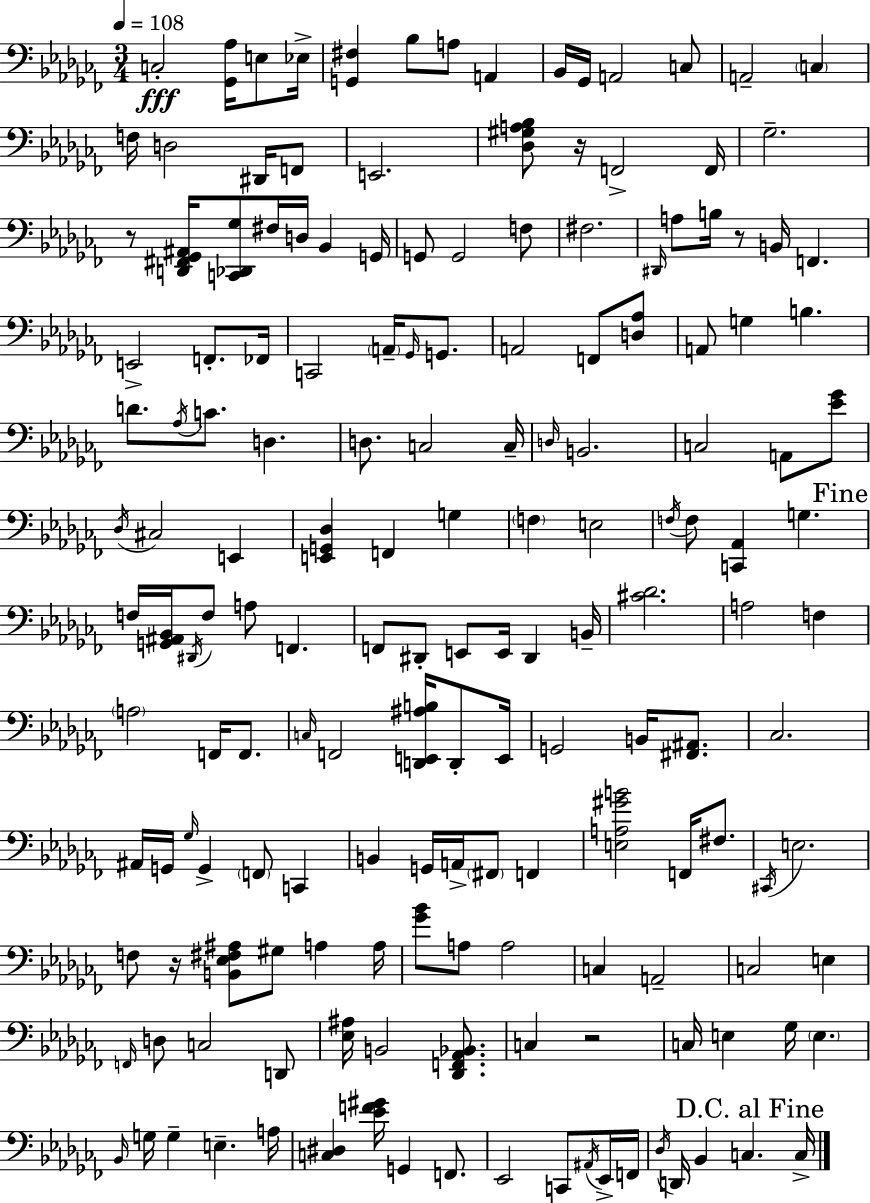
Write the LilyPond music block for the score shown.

{
  \clef bass
  \numericTimeSignature
  \time 3/4
  \key aes \minor
  \tempo 4 = 108
  c2-.\fff <ges, aes>16 e8 ees16-> | <g, fis>4 bes8 a8 a,4 | bes,16 ges,16 a,2 c8 | a,2-- \parenthesize c4 | \break f16 d2 dis,16 f,8 | e,2. | <des gis a bes>8 r16 f,2-> f,16 | ges2.-- | \break r8 <d, fis, ges, ais,>16 <c, des, ges>8 fis16 d16 bes,4 g,16 | g,8 g,2 f8 | fis2. | \grace { dis,16 } a8 b16 r8 b,16 f,4. | \break e,2-> f,8.-. fes,16 | c,2 \parenthesize a,16-- \grace { ges,16 } g,8. | a,2 f,8 <d aes>8 | a,8 g4 b4. | \break d'8. \acciaccatura { aes16 } c'8. d4. | d8. c2 c16-- | \grace { d16 } b,2. | c2 a,8 <ees' ges'>8 | \break \acciaccatura { des16 } cis2 e,4 | <e, g, des>4 f,4 g4 | \parenthesize f4 e2 | \acciaccatura { f16 } f8 <c, aes,>4 g4. | \break \once \override Score.RehearsalMark.break-visibility = #begin-of-line-invisible \once \override Score.RehearsalMark.self-alignment-X = #RIGHT \mark "Fine" f16 <g, ais, bes,>16 \acciaccatura { dis,16 } f8 a8 f,4. | f,8 dis,8-. e,8 e,16 dis,4 b,16-- | <cis' des'>2. | a2 f4 | \break \parenthesize a2 f,16 f,8. | \grace { c16 } f,2 <d, e, ais b>16 d,8-. e,16 | g,2 b,16 <fis, ais,>8. | ces2. | \break ais,16 g,16 \grace { ges16 } g,4-> \parenthesize f,8 c,4 | b,4 g,16 a,16-> \parenthesize fis,8 f,4 | <e a gis' b'>2 f,16 fis8. | \acciaccatura { cis,16 } e2. | \break f8 r16 <b, ees fis ais>8 gis8 a4 a16 | <ges' bes'>8 a8 a2 | c4 a,2-- | c2 e4 | \break \grace { f,16 } d8 c2 d,8 | <ees ais>16 b,2 <des, f, aes, bes,>8. | c4 r2 | c16 e4 ges16 \parenthesize e4. | \break \grace { bes,16 } g16 g4-- e4.-- a16 | <c dis>4 <ees' f' gis'>16 g,4 f,8. | ees,2 c,8 \acciaccatura { ais,16 } ees,16-> f,16 | \acciaccatura { des16 } d,16 bes,4 c4. c16-> | \break \once \override Score.RehearsalMark.break-visibility = #begin-of-line-invisible \once \override Score.RehearsalMark.self-alignment-X = #RIGHT \mark "D.C. al Fine" \bar "|."
}